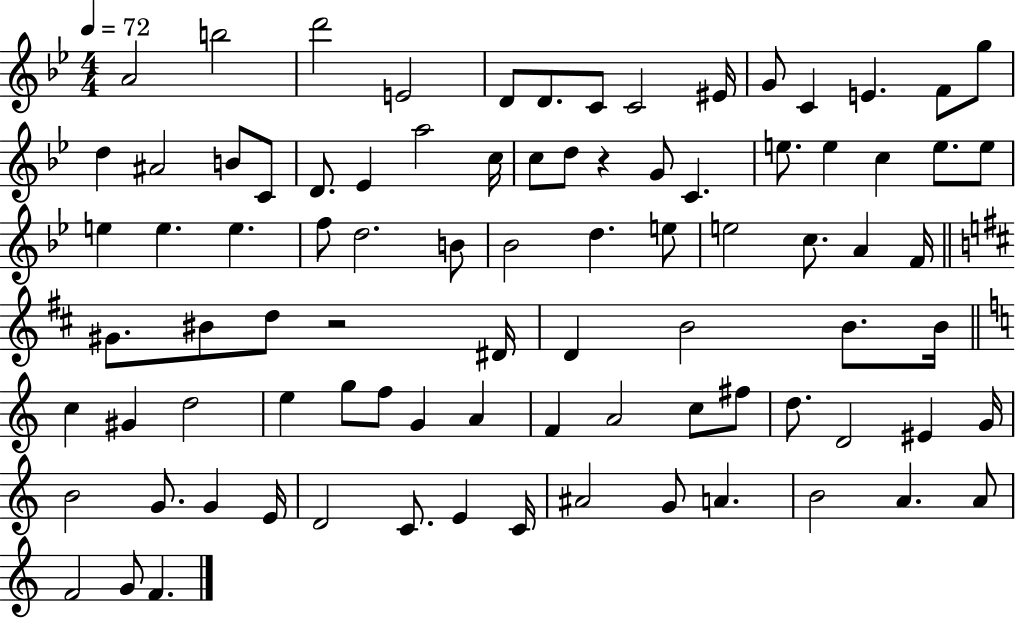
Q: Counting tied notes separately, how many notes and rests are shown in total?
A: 87